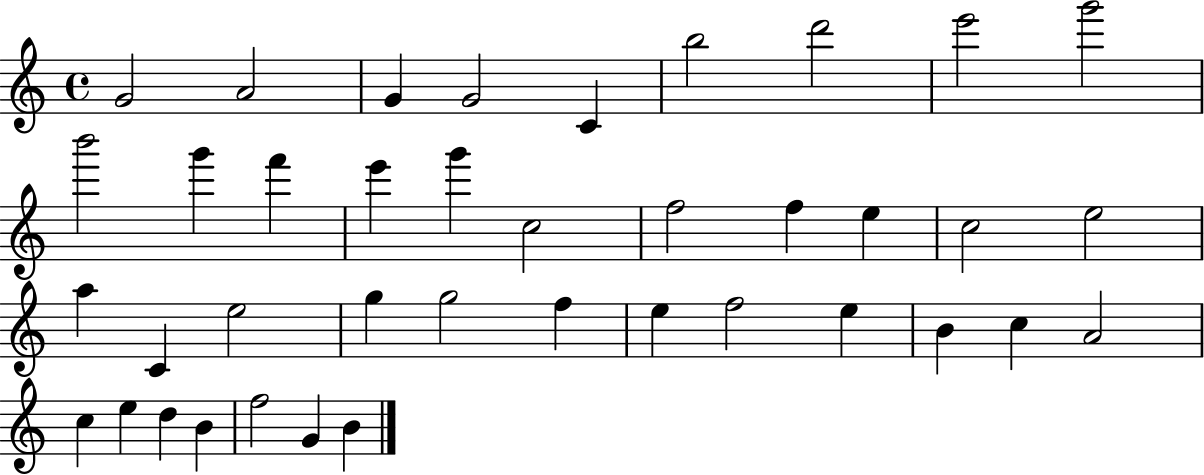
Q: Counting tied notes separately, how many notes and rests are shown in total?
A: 39